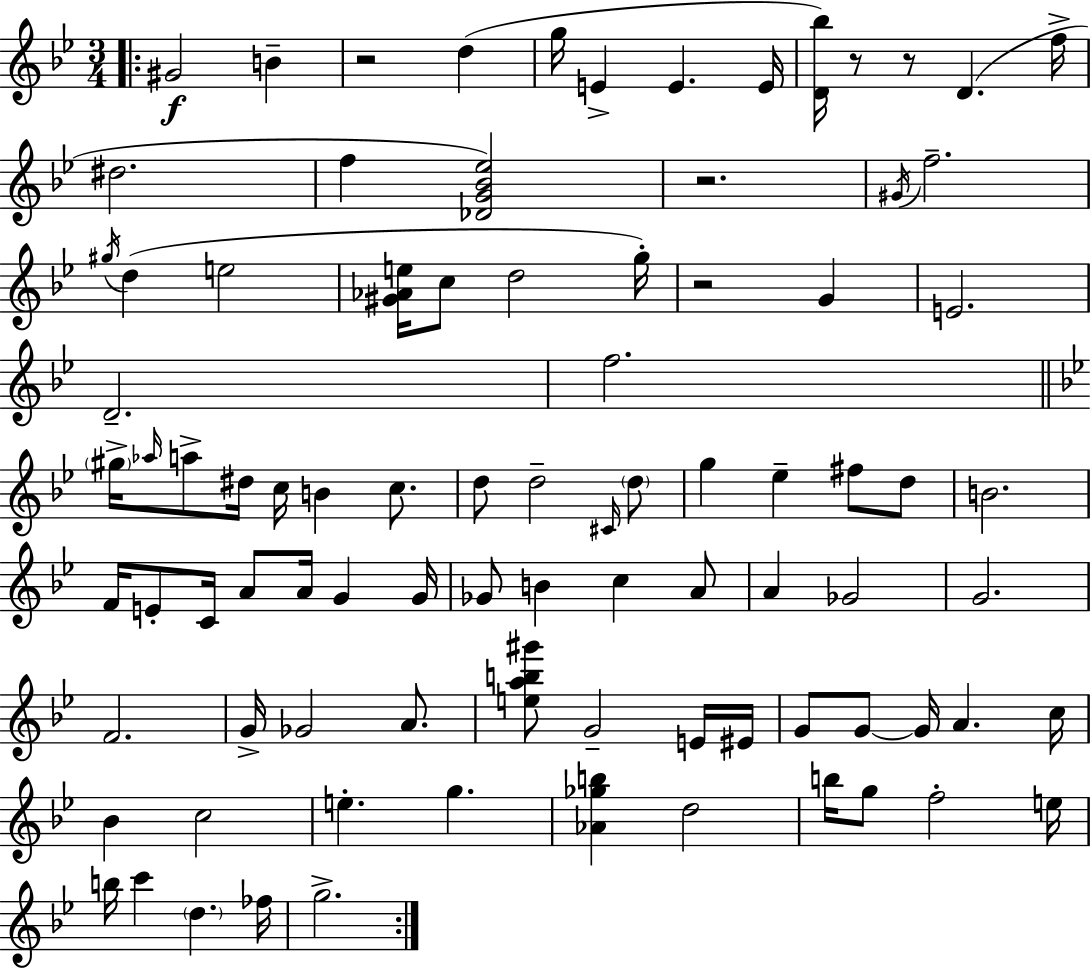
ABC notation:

X:1
T:
M:3/4
L:1/8
K:Bb
|: !f!^G4 !tenuto!=B2 | z4 (d2 | g/2 !accent!=E2 =E3 =E/2 | [Db]/2) z z (D3 !accent!f/2 |
^d6 | f2 [_DGBe]4) | z6 | {/^G/2} !tenuto!f6 |
{/^g/2} (d2 =e4 | [^G_A=e]/2 c d4 .=g/2) | z4 G2 | =E6 |
!tenuto!D6 | f6 ||
K:Bb
!accent!^g/2 {_a/2} !accent!=a ^d/2 c/2 =B2 c3/2 | d !tenuto!d4 {^C/2} d | g2 !tenuto!e2 ^f d | =B6 |
F/2 .=E C/2 A A/2 G2 G/2 | _G =B2 c2 A | A2 _G4 | G6 |
F6 | !accent!G/2 _G4 A3/2 | [=ea=b^g'] !tenuto!=G4 =E/2 ^E/2 | G G- G/2 A3 c/2 |
B2 c4 | .=e3 g3 | [_A_g=b]2 d4 | =b/2 g .f4 =e/2 |
=b/2 c'2 d3 _f/2 | !accent!g6 :|